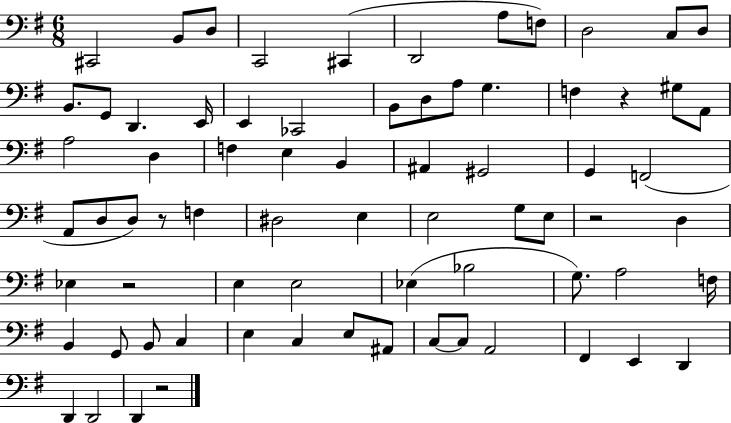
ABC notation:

X:1
T:
M:6/8
L:1/8
K:G clef=bass
^C,,4 B,, D, | C,,4 (^C,,2 | D,,4 A, =F,) | D,4 C, D, |
B,,3/2 G,, D,,3 E,,/2 | E,,2 _C,,4 | B,, D, A, G,3 | =F,2 z2 ^G, A,, |
A,4 D,2 | =F,2 E,2 B,,2 | ^A,,2 ^G,,4 | G,,2 (=F,,4 |
A,, D, D,) z =F,2 | ^D,4 E,2 | E,4 G, E, | z4 D,2 |
_E,2 z4 | E,2 E,4 | (_E,2 _B,4 | G,3/2) A,4 =F,/2 |
B,,2 G,, B,, C,2 | E,2 C,2 E, ^A,, | C,- C, A,,4 | F,,2 E,,2 D,,2 |
D,,2 D,,4 | D,,2 z4 |]